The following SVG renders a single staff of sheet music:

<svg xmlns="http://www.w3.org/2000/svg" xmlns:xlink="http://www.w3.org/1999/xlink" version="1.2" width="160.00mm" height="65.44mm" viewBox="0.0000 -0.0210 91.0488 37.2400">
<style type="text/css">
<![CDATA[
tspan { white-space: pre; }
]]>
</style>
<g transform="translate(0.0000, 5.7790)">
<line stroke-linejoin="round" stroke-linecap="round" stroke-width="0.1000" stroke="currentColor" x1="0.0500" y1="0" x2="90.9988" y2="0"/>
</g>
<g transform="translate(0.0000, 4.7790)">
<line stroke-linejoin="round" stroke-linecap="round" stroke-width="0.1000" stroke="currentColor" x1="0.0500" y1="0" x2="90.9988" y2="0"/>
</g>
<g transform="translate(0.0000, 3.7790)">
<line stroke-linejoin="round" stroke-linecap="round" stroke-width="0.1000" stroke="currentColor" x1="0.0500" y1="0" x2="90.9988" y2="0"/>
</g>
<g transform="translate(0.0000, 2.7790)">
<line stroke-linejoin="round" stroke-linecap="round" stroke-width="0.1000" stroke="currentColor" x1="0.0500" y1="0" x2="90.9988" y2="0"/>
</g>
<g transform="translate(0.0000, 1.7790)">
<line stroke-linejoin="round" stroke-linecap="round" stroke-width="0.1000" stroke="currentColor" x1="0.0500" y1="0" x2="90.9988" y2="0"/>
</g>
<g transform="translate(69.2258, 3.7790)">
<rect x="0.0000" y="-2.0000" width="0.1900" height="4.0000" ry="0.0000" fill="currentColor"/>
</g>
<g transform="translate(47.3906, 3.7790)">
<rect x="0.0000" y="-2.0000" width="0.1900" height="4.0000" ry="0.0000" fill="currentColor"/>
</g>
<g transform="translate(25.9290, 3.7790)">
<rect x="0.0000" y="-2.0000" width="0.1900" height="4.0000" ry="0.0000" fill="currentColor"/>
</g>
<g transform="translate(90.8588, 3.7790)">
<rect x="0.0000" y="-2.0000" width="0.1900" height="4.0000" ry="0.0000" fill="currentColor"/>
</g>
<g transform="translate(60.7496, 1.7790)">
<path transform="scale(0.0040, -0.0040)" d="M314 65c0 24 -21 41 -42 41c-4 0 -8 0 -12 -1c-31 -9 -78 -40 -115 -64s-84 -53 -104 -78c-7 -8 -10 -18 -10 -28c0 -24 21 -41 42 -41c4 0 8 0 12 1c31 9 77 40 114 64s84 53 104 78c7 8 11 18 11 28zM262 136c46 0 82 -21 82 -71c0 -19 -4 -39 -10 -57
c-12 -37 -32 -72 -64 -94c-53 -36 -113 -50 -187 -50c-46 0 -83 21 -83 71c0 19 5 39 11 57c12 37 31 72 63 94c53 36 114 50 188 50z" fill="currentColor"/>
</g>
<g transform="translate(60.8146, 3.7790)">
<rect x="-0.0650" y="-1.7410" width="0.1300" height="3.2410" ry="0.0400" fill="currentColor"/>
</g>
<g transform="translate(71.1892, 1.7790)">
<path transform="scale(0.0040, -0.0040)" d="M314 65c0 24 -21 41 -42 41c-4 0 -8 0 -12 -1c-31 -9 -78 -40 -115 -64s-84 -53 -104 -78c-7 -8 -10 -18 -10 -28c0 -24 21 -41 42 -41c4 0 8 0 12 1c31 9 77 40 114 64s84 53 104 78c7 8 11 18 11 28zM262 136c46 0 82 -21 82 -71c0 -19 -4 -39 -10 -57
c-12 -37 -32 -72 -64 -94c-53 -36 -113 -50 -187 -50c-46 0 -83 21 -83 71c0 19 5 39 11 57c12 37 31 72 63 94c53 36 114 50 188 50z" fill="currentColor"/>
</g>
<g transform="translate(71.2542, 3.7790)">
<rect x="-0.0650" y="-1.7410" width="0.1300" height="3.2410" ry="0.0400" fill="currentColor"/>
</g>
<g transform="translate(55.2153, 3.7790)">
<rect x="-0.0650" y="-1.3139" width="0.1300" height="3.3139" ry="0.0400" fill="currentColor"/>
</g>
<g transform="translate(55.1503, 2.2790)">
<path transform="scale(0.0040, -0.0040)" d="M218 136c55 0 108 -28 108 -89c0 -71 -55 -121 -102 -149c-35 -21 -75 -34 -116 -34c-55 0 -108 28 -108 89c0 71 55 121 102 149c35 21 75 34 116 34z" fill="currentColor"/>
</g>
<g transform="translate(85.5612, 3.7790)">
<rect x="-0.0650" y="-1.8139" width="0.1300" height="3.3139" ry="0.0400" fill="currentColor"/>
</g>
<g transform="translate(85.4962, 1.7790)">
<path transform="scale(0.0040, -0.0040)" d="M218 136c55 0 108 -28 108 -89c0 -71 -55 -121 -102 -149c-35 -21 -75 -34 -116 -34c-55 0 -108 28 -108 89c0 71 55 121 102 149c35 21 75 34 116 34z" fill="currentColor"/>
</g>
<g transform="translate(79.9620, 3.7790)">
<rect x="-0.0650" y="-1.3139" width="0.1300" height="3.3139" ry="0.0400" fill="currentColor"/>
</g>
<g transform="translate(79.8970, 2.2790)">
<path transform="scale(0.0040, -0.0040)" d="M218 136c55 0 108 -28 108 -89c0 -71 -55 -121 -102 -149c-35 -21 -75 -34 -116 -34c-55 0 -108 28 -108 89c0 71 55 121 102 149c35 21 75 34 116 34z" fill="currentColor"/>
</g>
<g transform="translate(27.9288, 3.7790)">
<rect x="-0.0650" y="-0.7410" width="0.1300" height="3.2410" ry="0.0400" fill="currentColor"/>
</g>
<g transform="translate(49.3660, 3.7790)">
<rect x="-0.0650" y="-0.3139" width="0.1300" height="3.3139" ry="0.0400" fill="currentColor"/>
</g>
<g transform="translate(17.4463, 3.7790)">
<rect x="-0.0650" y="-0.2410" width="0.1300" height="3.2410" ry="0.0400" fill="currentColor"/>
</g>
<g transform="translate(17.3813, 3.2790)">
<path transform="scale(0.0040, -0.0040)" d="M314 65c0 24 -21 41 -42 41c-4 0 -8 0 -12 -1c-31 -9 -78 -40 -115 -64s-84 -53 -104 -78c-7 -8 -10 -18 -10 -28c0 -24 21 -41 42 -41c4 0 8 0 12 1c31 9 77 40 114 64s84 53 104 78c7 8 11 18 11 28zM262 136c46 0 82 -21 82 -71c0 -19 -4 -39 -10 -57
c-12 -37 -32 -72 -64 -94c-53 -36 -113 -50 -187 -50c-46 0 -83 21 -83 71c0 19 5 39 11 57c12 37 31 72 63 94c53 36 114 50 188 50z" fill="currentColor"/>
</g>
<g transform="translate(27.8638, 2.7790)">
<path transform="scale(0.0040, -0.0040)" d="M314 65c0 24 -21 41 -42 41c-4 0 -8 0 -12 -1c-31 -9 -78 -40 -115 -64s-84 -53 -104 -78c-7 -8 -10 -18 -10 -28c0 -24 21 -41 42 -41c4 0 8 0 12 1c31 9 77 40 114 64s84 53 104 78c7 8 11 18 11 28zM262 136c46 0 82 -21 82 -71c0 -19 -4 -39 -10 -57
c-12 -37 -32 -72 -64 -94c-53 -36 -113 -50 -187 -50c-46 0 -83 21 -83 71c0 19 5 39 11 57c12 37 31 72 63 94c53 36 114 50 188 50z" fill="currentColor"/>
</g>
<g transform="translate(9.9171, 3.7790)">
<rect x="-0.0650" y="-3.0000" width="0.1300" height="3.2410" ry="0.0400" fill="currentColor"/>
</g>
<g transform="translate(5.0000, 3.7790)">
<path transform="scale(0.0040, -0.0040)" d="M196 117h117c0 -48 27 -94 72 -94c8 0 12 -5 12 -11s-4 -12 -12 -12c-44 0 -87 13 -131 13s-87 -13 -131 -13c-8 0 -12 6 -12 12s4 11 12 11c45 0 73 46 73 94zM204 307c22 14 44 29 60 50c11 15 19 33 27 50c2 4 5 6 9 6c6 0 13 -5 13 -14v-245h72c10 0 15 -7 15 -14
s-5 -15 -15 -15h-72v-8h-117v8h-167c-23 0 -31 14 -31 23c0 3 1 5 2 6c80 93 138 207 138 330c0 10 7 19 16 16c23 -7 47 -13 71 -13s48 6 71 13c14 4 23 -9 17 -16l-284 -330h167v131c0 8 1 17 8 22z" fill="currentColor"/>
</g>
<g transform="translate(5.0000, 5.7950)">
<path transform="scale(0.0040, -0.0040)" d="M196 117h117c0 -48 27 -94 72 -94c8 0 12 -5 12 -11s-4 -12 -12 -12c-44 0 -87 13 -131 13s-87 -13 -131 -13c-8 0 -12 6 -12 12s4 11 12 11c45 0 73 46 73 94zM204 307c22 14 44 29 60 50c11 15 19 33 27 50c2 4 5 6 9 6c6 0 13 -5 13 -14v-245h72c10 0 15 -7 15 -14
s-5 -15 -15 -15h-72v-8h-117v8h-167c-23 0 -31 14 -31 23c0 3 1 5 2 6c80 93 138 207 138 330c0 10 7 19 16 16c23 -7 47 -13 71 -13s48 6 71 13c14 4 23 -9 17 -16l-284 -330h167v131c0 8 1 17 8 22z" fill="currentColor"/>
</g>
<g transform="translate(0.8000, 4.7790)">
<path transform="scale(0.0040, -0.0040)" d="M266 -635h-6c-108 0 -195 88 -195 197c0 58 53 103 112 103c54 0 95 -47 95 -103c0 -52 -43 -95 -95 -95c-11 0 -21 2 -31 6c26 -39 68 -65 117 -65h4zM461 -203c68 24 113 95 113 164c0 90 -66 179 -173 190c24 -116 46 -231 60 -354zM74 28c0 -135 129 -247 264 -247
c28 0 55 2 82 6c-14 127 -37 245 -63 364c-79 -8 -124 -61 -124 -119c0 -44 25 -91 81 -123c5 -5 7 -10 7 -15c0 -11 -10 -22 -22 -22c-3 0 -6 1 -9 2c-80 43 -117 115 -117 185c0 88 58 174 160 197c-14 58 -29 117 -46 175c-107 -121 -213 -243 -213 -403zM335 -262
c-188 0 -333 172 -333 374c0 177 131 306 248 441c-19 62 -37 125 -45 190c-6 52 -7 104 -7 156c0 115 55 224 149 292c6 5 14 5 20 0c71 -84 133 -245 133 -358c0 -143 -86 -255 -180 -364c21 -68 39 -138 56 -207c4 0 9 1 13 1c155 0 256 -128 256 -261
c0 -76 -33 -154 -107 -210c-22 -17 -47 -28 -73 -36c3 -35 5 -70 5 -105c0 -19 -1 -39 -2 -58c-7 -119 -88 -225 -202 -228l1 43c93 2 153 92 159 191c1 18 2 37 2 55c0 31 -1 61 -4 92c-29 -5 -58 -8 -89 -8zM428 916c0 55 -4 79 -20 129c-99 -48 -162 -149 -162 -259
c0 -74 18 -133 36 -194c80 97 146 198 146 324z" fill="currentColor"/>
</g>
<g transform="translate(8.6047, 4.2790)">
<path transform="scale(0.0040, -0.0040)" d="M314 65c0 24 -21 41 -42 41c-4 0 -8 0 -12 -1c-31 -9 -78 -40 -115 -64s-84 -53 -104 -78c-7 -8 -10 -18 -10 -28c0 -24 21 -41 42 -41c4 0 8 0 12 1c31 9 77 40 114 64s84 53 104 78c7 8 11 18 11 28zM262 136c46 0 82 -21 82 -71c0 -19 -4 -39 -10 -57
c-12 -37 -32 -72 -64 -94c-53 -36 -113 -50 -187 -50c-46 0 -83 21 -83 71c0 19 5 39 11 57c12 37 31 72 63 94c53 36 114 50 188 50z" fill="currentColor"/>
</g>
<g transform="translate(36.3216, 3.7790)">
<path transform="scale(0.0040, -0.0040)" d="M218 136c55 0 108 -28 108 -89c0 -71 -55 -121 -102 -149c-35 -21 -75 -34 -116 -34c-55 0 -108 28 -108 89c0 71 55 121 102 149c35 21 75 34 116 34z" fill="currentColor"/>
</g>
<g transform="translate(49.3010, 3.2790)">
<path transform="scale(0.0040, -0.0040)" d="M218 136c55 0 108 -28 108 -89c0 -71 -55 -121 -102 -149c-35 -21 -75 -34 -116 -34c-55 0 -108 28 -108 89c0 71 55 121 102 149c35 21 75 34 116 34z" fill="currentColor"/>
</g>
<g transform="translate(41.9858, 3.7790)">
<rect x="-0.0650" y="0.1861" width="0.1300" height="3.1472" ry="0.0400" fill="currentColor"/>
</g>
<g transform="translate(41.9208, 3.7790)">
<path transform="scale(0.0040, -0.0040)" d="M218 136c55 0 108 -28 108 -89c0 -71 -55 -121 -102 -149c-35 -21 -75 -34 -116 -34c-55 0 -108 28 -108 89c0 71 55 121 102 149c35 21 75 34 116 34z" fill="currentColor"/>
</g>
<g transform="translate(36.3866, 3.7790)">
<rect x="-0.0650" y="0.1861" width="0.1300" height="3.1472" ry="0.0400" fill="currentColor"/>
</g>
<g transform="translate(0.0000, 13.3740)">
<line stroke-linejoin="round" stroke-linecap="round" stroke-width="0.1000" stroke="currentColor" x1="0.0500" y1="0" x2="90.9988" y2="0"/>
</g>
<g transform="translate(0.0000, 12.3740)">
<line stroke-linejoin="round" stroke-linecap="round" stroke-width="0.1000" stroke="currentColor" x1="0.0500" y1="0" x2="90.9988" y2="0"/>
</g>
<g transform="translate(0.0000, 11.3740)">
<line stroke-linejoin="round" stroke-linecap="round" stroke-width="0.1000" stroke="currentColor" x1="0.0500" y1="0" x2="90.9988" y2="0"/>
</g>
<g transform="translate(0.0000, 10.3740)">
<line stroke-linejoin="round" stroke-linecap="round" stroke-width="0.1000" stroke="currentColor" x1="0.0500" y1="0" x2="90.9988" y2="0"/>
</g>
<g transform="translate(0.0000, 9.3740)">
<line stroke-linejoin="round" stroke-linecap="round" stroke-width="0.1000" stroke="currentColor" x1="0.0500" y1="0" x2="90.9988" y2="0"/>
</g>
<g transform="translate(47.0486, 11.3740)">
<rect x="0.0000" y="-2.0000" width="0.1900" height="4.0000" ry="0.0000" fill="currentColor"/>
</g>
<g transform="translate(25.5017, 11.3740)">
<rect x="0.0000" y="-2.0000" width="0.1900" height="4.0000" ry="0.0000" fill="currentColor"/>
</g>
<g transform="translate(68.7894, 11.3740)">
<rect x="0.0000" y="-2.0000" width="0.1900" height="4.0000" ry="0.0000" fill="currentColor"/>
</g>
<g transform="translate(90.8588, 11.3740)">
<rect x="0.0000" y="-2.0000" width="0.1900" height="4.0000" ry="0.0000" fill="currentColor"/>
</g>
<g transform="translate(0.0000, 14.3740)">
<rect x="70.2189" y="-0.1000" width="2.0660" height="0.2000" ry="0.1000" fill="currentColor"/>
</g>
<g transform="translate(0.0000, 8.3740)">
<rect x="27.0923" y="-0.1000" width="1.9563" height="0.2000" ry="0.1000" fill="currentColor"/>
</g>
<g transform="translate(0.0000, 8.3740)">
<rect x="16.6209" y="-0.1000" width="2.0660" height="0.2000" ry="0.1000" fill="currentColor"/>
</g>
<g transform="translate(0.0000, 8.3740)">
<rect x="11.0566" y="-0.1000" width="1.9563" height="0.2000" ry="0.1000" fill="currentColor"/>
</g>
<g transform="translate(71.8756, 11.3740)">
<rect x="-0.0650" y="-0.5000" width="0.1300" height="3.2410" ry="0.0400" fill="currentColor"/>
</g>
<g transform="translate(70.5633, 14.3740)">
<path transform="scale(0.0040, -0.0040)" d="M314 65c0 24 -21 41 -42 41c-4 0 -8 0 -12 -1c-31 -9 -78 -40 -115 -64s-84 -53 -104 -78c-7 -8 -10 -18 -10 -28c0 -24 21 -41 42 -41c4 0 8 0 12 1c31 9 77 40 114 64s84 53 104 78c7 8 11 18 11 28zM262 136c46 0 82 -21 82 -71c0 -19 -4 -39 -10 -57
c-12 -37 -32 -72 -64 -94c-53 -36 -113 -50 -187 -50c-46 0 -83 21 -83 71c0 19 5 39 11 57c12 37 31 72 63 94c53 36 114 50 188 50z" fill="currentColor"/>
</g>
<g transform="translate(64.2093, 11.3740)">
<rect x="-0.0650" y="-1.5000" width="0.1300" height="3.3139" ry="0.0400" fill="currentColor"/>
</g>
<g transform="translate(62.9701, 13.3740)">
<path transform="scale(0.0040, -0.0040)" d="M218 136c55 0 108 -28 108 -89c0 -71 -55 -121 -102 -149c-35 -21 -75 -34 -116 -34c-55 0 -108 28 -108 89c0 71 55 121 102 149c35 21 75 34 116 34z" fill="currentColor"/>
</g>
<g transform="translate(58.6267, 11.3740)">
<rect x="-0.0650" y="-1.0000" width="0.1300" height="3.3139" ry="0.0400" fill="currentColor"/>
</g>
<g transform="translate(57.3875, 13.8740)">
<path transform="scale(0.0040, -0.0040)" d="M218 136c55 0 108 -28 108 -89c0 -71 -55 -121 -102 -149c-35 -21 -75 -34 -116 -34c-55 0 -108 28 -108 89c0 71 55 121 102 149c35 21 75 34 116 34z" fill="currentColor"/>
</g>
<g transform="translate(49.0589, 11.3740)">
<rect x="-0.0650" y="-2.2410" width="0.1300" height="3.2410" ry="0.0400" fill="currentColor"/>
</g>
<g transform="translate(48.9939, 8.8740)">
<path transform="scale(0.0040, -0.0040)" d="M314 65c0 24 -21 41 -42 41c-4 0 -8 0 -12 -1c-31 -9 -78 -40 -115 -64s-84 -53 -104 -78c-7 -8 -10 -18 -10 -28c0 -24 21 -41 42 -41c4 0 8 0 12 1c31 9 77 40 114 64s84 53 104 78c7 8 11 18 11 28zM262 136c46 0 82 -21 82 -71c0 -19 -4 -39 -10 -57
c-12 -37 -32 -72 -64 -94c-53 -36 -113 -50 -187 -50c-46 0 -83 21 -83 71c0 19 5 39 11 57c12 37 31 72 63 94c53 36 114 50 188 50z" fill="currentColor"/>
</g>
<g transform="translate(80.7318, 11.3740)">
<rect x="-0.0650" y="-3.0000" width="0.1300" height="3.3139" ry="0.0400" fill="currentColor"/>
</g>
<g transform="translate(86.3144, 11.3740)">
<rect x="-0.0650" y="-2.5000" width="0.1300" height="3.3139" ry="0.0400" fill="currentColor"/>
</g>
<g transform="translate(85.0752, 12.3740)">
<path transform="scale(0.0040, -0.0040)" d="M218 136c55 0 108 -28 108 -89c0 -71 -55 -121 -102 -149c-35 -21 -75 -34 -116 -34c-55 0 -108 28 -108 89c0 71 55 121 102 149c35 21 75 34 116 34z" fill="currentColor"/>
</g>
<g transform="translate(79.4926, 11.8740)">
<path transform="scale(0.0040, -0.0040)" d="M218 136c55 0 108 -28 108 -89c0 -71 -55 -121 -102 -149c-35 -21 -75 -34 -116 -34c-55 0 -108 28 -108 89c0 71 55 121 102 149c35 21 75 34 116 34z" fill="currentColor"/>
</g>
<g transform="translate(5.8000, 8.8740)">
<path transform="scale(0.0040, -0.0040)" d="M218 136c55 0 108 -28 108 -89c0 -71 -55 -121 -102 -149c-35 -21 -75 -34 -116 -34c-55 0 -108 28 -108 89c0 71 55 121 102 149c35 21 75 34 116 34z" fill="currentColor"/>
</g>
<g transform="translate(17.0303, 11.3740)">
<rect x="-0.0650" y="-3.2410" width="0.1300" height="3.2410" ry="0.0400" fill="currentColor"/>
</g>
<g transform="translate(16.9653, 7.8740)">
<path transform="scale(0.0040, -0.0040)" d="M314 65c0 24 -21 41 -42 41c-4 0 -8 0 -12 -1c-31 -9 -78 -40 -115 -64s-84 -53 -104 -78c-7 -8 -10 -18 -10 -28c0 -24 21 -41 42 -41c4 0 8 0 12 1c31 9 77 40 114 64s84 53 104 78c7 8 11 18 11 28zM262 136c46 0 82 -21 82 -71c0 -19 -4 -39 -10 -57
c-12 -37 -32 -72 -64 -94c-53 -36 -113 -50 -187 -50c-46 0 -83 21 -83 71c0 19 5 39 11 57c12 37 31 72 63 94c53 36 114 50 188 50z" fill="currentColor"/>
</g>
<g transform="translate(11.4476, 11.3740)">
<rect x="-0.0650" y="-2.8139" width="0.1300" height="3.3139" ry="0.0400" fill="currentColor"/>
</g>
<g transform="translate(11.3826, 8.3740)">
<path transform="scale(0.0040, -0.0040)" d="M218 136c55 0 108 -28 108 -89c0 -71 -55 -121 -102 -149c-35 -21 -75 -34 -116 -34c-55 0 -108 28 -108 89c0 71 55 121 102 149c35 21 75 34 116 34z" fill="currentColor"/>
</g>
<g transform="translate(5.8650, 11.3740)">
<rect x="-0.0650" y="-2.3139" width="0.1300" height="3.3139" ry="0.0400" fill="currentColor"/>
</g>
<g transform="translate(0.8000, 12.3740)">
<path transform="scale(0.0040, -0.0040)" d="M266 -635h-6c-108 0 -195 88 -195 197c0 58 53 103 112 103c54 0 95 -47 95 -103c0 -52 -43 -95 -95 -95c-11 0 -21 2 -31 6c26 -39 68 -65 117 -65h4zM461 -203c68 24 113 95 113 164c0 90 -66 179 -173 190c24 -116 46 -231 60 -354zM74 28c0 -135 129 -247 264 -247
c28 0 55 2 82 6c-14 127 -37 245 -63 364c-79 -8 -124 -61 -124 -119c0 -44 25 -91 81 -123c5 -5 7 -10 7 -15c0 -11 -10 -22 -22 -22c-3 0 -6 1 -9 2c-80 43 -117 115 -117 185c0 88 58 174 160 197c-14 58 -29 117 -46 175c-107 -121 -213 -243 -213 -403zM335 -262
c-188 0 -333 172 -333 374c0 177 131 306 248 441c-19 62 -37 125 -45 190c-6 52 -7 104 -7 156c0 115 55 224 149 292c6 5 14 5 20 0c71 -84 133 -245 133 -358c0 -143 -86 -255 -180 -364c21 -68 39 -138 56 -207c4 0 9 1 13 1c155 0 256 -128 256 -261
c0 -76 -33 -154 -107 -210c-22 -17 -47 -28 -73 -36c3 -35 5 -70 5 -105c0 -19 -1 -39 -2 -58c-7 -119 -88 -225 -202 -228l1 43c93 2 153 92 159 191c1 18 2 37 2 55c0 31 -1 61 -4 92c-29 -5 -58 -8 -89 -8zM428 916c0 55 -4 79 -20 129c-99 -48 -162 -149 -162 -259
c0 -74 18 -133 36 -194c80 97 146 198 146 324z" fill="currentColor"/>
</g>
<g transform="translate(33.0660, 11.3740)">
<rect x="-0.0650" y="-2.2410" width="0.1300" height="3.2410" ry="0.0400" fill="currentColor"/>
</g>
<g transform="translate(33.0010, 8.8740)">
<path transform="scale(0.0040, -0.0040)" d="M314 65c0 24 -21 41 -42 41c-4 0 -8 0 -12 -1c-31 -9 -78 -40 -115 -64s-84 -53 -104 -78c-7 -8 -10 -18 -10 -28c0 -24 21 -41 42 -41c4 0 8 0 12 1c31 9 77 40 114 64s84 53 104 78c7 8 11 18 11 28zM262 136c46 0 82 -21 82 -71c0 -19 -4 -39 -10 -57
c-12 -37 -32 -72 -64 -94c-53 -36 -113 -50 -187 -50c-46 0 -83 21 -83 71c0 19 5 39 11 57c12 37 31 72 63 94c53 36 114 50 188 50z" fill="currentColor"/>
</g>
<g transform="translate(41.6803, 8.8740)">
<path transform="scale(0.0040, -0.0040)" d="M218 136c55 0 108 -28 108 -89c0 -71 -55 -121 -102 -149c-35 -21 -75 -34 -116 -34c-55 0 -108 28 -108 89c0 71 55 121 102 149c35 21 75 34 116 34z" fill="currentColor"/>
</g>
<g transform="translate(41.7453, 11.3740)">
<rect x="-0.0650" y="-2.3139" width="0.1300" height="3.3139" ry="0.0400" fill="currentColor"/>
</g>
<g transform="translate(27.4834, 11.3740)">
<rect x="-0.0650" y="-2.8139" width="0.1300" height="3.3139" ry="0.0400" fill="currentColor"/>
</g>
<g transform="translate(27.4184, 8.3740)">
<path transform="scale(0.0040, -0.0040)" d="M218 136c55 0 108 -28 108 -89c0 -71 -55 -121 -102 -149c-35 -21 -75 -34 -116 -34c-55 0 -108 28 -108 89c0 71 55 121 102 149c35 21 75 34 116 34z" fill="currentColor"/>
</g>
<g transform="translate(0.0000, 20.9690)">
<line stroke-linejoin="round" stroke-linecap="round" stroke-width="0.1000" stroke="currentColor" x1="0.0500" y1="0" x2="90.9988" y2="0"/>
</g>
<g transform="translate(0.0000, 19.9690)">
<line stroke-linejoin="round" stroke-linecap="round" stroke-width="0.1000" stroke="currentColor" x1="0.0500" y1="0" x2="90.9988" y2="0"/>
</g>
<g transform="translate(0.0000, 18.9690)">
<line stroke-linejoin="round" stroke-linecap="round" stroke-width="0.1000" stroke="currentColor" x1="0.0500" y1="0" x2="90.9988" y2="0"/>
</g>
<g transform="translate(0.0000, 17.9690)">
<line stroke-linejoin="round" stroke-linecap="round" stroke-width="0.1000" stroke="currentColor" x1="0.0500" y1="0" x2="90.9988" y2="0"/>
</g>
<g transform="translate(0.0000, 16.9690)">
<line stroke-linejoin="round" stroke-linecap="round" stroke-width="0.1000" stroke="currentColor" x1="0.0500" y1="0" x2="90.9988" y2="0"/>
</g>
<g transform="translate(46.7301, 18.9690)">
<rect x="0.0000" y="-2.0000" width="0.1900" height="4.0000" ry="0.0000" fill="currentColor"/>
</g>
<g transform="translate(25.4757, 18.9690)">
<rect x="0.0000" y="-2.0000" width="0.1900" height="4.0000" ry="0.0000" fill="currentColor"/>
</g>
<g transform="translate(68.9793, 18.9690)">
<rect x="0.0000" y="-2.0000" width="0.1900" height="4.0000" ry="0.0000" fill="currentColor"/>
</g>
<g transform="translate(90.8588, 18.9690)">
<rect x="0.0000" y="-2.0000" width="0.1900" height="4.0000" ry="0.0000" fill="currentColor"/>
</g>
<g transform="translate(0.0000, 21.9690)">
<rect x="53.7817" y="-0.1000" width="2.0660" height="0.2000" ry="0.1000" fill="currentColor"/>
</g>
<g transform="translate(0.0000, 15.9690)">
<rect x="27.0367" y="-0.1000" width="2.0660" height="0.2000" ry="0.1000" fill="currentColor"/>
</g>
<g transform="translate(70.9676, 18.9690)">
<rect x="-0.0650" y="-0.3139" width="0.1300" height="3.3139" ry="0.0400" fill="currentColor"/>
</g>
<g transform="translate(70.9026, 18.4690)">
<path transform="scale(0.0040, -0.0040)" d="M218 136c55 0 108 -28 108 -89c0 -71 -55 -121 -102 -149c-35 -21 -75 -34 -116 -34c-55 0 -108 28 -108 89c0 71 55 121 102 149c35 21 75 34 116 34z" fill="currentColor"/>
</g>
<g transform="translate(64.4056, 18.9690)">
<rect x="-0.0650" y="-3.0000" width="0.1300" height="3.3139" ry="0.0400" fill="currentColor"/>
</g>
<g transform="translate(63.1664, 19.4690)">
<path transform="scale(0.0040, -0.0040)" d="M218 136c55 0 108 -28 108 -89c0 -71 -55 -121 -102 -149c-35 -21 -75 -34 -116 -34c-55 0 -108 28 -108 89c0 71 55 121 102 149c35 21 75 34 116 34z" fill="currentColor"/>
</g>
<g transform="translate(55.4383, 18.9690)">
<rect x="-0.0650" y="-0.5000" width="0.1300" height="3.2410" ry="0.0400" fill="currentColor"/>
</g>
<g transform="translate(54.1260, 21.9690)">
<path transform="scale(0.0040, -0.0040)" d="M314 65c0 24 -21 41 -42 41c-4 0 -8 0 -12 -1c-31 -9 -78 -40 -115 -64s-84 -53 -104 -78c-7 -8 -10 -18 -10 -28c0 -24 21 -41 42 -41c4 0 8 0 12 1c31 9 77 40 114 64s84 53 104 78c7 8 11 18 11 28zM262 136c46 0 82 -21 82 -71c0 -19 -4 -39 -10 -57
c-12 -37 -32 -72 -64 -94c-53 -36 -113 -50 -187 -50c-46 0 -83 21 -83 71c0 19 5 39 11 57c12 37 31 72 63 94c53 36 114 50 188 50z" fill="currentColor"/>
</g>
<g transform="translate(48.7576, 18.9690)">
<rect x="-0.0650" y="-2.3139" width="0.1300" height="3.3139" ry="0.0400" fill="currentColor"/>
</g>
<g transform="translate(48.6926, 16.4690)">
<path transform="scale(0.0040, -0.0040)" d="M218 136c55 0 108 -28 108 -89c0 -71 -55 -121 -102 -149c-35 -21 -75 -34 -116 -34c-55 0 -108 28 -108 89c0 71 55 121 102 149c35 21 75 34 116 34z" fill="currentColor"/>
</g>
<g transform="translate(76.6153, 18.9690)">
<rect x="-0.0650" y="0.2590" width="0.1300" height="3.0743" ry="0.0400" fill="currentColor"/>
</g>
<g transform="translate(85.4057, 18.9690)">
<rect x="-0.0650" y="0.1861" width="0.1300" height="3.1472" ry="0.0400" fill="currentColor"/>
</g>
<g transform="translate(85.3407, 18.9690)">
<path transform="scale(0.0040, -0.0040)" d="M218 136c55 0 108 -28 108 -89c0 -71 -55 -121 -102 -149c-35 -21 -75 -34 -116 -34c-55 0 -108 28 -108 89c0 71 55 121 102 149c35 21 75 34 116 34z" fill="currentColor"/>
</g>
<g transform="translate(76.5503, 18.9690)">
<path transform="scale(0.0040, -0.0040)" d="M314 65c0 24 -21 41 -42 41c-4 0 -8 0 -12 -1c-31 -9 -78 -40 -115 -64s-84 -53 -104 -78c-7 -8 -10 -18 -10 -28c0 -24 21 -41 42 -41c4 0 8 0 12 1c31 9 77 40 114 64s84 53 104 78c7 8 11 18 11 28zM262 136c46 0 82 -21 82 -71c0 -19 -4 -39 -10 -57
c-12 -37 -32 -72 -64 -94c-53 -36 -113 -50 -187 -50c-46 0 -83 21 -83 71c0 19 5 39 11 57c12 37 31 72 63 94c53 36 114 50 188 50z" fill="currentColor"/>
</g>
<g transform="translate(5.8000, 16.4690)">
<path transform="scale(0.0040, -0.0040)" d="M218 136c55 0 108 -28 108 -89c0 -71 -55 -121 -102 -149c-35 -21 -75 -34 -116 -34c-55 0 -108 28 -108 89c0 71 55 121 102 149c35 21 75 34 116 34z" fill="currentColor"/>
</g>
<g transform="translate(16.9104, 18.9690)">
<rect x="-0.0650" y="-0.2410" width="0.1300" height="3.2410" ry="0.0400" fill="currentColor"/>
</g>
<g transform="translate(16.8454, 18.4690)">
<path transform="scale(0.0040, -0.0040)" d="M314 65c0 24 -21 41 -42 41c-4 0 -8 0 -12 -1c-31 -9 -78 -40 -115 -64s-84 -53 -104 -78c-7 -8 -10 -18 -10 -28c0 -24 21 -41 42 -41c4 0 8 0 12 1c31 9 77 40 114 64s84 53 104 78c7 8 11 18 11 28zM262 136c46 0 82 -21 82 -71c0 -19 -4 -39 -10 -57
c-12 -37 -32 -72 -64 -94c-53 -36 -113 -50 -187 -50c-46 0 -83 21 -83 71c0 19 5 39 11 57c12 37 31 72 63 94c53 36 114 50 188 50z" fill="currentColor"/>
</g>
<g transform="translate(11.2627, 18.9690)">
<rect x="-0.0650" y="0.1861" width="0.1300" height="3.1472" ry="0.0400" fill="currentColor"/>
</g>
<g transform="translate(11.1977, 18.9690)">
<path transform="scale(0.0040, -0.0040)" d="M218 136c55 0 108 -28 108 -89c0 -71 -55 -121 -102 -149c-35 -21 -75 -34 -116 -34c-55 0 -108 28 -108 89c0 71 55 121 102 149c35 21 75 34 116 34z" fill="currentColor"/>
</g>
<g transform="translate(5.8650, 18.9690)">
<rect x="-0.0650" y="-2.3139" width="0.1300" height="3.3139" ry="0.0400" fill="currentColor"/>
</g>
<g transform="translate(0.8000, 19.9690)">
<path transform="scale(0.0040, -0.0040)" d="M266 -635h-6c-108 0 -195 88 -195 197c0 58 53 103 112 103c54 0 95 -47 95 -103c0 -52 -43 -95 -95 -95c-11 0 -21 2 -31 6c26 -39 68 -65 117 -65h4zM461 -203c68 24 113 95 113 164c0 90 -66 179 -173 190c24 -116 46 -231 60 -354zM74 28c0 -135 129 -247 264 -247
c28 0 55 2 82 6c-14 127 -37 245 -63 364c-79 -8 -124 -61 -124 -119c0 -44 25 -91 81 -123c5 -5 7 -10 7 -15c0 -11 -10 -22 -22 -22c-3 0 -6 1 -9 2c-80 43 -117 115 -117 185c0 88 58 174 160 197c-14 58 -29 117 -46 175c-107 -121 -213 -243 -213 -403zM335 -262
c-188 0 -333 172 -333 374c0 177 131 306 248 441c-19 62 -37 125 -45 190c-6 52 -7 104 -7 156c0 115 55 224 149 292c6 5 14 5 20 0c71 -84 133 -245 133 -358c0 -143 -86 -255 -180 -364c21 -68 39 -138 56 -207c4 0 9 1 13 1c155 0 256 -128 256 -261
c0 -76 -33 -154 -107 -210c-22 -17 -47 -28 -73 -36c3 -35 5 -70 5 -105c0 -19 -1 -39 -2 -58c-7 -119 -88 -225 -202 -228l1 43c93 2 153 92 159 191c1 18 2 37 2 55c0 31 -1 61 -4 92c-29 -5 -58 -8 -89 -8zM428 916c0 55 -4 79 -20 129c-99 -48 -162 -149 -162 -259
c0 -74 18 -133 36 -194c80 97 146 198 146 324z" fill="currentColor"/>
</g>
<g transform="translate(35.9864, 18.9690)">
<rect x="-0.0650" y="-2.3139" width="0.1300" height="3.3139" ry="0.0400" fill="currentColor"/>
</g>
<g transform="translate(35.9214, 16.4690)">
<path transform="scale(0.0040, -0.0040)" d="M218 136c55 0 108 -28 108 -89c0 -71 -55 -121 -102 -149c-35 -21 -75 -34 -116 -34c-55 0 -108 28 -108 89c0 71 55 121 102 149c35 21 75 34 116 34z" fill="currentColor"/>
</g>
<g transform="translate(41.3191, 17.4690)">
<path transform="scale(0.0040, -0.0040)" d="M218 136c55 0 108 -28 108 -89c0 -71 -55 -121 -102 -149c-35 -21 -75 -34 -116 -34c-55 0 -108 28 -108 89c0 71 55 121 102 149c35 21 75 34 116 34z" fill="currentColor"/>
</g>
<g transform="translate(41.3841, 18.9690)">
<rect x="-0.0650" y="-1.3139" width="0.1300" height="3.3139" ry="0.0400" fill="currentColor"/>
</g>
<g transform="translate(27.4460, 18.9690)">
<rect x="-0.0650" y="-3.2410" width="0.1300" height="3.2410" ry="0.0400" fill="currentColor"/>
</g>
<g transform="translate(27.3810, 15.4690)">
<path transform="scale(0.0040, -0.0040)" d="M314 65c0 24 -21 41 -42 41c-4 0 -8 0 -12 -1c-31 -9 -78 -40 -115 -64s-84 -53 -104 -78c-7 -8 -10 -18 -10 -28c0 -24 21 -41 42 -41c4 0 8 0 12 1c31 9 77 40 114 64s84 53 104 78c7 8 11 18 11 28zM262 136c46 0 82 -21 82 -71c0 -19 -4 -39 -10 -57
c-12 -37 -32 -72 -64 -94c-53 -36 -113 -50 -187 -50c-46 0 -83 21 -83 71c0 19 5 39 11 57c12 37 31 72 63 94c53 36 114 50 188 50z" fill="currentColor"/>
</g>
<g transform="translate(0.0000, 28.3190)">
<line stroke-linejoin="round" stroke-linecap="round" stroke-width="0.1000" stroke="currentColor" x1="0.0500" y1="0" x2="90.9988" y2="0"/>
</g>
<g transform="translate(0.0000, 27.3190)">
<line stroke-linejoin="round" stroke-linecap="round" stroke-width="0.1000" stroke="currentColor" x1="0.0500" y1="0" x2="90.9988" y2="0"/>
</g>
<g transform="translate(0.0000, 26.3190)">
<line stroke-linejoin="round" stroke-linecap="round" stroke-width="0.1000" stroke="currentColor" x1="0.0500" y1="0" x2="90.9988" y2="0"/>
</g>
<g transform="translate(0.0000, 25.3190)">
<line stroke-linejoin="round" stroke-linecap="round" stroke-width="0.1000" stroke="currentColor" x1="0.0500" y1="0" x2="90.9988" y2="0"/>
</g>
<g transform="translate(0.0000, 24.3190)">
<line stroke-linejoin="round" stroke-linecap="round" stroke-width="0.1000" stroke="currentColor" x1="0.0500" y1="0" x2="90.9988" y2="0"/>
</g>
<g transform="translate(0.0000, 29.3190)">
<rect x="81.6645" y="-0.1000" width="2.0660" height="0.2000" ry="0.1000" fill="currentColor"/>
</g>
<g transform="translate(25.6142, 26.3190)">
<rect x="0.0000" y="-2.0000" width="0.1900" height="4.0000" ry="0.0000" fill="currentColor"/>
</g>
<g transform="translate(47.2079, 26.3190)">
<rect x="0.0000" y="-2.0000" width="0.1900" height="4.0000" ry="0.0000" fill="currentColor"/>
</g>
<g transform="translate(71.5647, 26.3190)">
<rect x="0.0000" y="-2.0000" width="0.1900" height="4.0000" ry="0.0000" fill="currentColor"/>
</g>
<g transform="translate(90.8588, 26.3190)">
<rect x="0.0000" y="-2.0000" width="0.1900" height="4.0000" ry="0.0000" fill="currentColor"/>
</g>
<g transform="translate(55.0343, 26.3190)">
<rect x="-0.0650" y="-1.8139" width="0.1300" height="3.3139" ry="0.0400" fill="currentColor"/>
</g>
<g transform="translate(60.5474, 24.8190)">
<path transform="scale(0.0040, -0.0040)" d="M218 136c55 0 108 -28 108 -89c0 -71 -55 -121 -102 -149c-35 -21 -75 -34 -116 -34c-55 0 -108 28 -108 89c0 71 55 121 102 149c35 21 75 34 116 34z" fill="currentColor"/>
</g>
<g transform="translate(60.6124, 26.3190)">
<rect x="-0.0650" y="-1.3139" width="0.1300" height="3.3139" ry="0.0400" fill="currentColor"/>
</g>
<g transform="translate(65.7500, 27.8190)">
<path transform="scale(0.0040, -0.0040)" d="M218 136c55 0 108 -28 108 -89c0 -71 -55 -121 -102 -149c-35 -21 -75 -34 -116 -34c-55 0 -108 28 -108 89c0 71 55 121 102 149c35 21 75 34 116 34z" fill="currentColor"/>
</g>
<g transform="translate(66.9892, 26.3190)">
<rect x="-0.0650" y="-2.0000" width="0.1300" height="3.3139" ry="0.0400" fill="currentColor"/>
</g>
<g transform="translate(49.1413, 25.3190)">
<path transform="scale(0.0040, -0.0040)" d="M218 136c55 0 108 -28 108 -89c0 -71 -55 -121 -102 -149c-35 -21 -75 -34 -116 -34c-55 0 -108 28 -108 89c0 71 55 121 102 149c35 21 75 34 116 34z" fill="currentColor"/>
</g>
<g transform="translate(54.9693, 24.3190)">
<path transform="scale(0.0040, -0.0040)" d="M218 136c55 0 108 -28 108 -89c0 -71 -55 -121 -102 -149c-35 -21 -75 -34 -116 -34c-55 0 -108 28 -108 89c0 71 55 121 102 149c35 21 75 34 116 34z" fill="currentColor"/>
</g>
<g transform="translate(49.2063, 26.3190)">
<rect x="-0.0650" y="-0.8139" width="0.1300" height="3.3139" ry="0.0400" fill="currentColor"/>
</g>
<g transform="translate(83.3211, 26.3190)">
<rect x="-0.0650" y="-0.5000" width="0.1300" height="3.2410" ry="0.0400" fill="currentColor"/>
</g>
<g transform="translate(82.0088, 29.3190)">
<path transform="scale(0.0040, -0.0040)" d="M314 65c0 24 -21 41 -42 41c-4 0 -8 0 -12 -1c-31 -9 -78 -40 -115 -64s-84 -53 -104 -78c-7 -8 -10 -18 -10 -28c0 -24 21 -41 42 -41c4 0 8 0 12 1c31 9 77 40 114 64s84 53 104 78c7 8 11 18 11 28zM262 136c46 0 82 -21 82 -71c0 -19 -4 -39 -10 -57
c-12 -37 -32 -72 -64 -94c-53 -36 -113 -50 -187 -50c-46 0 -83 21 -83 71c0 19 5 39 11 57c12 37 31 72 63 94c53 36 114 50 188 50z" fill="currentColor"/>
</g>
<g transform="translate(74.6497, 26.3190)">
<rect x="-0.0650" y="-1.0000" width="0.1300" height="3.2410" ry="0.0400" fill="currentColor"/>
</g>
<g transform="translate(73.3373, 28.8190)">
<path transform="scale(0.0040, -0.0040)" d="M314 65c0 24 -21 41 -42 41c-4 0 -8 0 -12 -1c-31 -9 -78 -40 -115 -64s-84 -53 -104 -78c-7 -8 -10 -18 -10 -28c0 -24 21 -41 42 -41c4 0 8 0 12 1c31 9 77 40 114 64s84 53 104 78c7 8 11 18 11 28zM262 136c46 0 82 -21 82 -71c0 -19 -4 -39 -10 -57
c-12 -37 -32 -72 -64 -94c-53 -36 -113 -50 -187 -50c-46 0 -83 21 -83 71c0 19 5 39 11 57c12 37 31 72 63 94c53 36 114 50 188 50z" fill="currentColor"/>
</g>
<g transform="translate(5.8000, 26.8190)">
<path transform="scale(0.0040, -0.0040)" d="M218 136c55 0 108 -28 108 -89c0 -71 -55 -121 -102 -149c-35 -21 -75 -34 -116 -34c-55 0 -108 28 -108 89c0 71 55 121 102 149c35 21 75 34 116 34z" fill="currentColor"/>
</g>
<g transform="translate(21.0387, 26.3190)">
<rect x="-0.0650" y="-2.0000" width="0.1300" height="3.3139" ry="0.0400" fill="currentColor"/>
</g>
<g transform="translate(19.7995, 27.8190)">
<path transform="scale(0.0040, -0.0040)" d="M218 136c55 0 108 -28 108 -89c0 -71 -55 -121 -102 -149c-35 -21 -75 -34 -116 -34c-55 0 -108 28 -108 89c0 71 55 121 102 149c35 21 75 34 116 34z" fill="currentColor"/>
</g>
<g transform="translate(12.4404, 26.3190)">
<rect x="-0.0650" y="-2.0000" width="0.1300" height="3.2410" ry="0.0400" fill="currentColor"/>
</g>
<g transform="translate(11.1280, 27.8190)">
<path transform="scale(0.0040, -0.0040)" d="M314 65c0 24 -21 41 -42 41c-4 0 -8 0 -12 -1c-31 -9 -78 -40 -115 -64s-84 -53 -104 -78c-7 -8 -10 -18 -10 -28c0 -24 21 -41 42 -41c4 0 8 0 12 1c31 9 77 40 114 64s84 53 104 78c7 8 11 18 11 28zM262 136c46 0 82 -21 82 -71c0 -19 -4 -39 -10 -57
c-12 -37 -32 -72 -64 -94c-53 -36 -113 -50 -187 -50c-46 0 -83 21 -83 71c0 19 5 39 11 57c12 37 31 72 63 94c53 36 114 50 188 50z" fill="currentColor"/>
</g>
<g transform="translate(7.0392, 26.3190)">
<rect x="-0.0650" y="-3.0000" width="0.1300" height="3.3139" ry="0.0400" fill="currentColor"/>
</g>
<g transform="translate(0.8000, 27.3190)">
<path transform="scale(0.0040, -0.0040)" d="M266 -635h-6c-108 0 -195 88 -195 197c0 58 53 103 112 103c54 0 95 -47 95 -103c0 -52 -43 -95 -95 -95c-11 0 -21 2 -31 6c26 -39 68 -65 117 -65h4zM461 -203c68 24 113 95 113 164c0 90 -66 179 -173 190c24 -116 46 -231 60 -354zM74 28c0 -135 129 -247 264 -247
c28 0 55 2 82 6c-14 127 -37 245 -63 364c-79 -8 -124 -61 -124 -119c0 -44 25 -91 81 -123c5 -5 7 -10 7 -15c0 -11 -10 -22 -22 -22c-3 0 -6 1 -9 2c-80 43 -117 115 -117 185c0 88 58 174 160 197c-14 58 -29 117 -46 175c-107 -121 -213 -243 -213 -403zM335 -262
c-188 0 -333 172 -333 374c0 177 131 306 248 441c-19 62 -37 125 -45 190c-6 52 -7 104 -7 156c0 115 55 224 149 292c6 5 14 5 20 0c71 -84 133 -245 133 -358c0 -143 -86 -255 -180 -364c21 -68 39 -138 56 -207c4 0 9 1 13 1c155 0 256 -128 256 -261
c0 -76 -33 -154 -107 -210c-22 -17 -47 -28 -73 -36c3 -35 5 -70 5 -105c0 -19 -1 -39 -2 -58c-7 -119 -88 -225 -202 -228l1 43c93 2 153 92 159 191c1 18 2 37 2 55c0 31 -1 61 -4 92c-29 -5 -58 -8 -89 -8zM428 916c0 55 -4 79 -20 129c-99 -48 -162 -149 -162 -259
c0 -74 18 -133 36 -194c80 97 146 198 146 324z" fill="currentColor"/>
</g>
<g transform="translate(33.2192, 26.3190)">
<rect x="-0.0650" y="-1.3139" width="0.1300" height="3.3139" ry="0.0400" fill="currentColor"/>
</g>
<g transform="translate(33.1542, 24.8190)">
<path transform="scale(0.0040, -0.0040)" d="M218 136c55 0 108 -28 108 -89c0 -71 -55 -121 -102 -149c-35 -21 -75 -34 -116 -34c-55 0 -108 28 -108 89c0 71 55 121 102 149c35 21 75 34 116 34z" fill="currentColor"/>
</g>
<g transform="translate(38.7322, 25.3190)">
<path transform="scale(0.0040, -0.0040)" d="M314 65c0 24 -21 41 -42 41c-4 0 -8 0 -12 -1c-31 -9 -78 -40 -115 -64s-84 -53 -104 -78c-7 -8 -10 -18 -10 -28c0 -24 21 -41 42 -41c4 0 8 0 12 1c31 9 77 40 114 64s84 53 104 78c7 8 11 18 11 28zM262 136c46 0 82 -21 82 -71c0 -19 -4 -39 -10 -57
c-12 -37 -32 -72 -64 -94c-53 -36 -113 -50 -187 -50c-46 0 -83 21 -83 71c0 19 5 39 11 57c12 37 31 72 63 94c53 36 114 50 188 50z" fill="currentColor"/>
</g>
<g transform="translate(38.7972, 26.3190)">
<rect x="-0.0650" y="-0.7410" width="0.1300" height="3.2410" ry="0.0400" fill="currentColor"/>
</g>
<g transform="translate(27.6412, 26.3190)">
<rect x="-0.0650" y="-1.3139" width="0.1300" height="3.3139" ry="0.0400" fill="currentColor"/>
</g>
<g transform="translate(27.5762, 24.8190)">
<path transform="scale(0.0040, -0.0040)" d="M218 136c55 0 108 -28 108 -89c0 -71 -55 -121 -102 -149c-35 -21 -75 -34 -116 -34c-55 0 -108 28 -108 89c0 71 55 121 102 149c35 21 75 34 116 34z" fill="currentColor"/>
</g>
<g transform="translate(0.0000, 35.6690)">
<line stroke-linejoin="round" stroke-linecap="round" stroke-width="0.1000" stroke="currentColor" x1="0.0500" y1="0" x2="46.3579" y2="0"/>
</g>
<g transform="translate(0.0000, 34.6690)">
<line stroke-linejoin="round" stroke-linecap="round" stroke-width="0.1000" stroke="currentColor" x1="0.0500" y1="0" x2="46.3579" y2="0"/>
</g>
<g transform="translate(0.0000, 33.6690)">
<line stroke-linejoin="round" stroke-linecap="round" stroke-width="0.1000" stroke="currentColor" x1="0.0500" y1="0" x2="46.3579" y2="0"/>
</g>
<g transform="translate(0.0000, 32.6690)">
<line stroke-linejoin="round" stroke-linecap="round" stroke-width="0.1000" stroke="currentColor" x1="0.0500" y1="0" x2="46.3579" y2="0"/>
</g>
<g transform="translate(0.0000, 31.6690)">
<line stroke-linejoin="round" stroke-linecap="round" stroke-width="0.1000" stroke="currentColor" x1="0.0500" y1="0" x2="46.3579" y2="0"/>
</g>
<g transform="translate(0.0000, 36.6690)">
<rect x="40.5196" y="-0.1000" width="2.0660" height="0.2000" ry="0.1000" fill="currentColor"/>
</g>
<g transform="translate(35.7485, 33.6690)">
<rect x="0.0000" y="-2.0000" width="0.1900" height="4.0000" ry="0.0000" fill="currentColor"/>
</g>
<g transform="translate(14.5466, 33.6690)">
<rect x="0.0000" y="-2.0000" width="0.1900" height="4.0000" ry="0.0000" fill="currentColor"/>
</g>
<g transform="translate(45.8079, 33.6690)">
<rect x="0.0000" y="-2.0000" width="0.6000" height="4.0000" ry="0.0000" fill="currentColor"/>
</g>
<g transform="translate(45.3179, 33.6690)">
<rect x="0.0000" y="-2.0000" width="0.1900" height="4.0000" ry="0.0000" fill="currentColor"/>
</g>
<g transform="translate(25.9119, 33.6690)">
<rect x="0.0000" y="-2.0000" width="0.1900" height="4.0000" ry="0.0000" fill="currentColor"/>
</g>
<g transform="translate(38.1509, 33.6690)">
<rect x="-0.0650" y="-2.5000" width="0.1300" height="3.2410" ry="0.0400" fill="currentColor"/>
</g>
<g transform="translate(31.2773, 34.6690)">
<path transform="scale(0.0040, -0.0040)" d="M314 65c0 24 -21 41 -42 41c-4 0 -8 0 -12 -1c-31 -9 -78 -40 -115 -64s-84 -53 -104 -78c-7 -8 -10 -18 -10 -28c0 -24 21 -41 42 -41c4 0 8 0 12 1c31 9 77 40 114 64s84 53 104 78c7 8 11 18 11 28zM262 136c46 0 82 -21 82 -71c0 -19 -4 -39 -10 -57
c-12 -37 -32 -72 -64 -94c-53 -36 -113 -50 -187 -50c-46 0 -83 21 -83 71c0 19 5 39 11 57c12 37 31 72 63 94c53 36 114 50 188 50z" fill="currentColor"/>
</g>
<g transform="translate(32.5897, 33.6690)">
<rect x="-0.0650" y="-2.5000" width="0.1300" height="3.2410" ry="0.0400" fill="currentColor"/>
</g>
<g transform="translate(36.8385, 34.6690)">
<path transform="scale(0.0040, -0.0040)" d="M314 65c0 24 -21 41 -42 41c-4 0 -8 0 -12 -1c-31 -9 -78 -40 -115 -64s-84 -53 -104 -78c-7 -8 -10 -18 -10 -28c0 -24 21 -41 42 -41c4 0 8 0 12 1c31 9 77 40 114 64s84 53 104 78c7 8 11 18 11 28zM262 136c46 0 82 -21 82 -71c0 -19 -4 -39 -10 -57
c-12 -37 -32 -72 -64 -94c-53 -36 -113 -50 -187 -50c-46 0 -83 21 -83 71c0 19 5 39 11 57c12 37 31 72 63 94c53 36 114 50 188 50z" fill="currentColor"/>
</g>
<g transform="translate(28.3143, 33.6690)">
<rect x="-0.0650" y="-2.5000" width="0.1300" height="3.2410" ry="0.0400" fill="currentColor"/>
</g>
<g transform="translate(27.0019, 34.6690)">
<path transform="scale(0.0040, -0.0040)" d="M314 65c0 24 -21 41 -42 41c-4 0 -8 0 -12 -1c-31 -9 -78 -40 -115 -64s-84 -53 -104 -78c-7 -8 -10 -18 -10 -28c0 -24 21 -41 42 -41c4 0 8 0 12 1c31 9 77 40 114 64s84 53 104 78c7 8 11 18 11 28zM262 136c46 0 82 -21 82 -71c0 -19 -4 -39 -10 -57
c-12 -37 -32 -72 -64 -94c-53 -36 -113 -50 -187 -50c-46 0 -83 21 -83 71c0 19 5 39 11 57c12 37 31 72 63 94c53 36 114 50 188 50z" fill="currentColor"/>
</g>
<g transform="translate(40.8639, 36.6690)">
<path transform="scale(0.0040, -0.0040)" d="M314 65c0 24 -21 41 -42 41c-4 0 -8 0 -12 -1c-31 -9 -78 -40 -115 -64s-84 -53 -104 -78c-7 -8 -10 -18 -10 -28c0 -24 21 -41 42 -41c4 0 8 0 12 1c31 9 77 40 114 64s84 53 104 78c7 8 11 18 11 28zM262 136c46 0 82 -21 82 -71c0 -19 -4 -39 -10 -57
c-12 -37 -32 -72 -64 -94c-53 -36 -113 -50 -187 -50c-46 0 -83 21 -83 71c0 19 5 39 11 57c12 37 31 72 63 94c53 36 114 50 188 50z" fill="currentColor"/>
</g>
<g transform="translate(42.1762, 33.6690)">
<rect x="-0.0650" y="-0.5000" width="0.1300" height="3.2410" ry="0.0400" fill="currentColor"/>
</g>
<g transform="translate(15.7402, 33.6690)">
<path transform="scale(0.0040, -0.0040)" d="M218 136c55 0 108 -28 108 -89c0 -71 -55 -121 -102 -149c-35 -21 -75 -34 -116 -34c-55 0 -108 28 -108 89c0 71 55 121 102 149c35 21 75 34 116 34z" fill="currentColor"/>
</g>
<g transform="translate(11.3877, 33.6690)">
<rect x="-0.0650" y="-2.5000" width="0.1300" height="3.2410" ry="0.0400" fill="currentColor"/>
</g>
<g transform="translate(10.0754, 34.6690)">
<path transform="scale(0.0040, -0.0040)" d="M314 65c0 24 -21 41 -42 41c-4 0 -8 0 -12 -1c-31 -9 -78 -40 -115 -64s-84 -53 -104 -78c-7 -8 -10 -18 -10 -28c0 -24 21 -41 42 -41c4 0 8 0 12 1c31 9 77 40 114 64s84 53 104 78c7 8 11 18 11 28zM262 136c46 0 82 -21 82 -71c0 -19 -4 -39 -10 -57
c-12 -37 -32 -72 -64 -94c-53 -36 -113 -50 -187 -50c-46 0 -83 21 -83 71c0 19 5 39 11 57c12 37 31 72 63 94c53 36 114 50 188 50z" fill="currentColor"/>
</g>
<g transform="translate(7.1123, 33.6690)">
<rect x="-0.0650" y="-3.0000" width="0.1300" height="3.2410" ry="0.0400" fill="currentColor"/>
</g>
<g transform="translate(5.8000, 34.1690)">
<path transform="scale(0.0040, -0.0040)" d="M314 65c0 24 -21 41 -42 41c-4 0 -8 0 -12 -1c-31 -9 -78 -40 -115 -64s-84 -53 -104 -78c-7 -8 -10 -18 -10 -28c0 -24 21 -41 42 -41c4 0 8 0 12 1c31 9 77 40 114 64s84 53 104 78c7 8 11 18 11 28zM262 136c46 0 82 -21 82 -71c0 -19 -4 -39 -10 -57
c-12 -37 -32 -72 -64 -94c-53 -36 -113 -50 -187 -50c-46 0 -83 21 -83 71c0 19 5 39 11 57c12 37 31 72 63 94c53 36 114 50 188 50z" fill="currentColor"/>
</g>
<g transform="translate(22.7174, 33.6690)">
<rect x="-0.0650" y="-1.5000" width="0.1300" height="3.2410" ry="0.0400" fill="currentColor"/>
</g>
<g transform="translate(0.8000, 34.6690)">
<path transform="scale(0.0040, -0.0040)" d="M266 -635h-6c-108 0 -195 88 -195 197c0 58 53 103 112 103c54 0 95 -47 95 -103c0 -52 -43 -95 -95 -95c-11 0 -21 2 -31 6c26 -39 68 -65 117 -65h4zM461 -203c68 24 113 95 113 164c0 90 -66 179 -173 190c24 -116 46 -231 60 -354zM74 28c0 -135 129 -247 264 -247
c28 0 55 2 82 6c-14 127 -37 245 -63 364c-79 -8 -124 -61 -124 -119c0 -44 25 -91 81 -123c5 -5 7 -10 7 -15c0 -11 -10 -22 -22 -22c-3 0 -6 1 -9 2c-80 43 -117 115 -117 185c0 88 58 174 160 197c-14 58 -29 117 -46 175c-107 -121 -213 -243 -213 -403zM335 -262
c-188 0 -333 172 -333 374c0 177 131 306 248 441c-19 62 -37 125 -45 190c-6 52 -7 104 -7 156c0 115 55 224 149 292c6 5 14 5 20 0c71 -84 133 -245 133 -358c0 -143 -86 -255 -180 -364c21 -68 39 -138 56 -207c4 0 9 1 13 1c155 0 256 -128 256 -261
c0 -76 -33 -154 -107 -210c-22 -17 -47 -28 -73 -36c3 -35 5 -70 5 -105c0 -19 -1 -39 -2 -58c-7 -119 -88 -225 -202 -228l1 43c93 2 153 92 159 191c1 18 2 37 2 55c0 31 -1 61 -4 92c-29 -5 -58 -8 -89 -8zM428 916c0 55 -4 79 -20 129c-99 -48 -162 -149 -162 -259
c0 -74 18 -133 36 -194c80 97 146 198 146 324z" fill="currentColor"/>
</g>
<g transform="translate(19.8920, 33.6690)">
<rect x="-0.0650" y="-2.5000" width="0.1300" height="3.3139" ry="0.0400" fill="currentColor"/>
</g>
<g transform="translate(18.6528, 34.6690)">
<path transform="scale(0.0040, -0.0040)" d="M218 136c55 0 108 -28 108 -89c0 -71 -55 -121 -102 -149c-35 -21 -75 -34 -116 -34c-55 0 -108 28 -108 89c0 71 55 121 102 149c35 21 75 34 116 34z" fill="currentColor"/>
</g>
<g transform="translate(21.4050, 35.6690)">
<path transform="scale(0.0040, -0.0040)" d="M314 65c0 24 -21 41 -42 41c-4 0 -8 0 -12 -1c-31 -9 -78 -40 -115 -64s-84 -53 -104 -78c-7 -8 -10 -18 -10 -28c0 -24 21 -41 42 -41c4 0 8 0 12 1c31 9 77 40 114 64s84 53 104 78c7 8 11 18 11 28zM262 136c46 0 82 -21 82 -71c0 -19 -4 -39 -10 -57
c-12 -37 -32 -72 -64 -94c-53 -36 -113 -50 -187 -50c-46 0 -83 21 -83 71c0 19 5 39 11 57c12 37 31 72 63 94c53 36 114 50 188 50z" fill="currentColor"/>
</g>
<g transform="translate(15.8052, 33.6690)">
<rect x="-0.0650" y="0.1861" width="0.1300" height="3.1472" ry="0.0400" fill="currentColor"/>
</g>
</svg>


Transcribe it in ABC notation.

X:1
T:
M:4/4
L:1/8
K:C
A4 c4 | d4 B2 B2 | c2 e2 f4 | f4 e2 f2 |
g2 a2 b4 | a2 g4 g2 | g4 D2 E2 | C4 A2 G2 |
g2 B2 c4 | b4 g2 e2 | g2 C4 A2 | c2 B4 B2 |
A2 F4 F2 | e2 e2 d4 | d2 f2 e2 F2 | D4 C4 |
A4 G4 | B2 G2 E4 | G4 G4 | G4 C4 |]